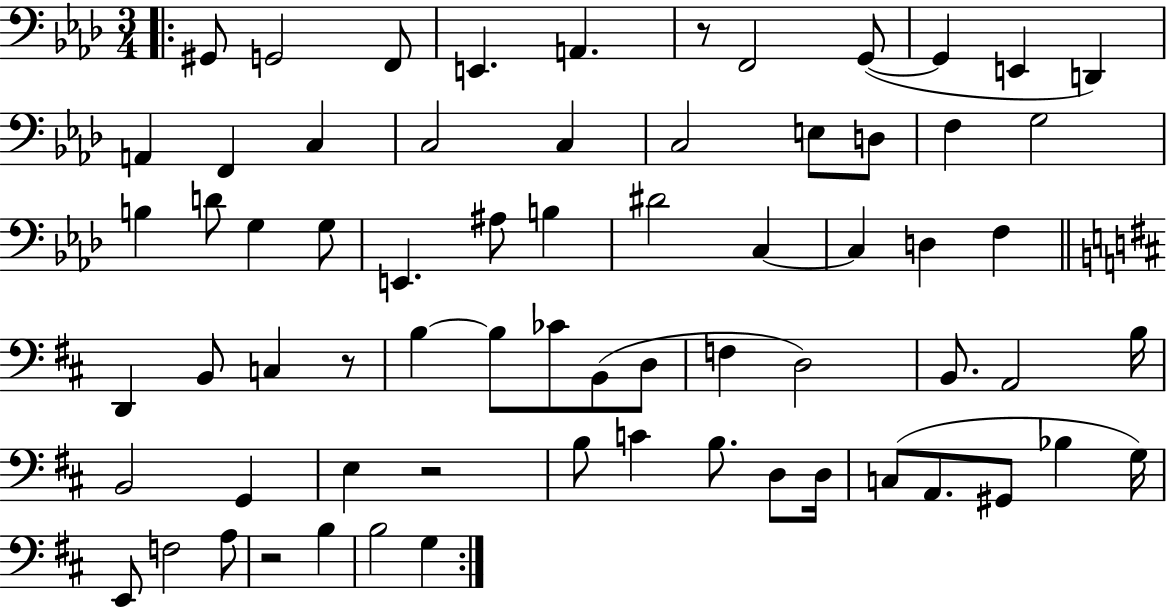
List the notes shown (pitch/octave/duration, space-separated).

G#2/e G2/h F2/e E2/q. A2/q. R/e F2/h G2/e G2/q E2/q D2/q A2/q F2/q C3/q C3/h C3/q C3/h E3/e D3/e F3/q G3/h B3/q D4/e G3/q G3/e E2/q. A#3/e B3/q D#4/h C3/q C3/q D3/q F3/q D2/q B2/e C3/q R/e B3/q B3/e Cb4/e B2/e D3/e F3/q D3/h B2/e. A2/h B3/s B2/h G2/q E3/q R/h B3/e C4/q B3/e. D3/e D3/s C3/e A2/e. G#2/e Bb3/q G3/s E2/e F3/h A3/e R/h B3/q B3/h G3/q